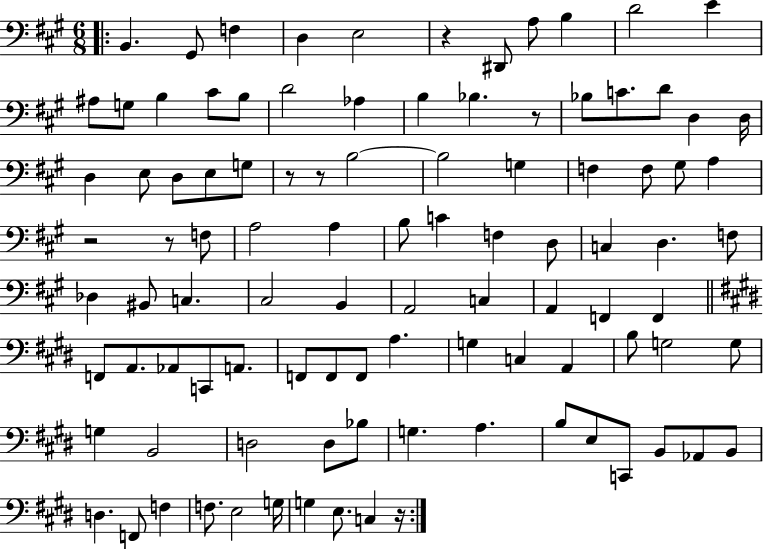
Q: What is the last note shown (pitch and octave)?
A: C3